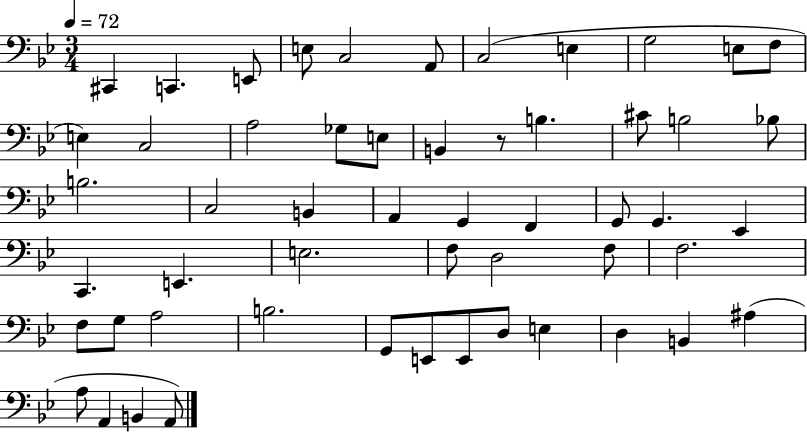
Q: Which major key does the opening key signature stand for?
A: Bb major